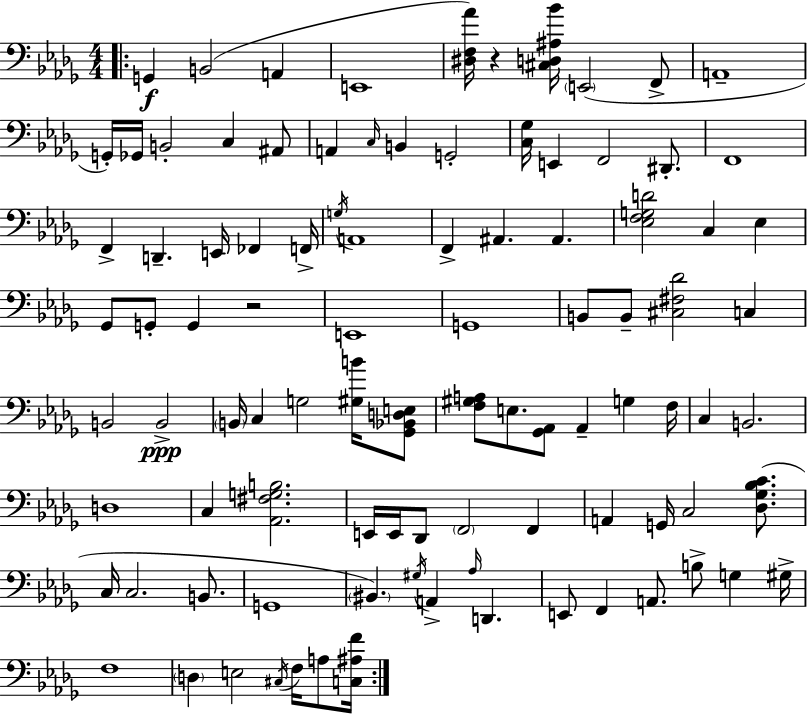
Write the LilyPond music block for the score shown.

{
  \clef bass
  \numericTimeSignature
  \time 4/4
  \key bes \minor
  \repeat volta 2 { \bar ".|:" g,4\f b,2( a,4 | e,1 | <dis f aes'>16) r4 <cis d ais bes'>16 \parenthesize e,2( f,8-> | a,1-- | \break g,16-.) ges,16 b,2-. c4 ais,8 | a,4 \grace { c16 } b,4 g,2-. | <c ges>16 e,4 f,2 dis,8.-. | f,1 | \break f,4-> d,4.-- e,16 fes,4 f,16-> | \acciaccatura { g16 } a,1 | f,4-> ais,4. ais,4. | <ees f g d'>2 c4 ees4 | \break ges,8 g,8-. g,4 r2 | e,1 | g,1 | b,8 b,8-- <cis fis des'>2 c4 | \break b,2 b,2->\ppp | \parenthesize b,16 c4 g2 <gis b'>16 <ges, bes, d e>8 | <f gis a>8 e8. <ges, aes,>8 aes,4-- g4 f16 | c4 b,2. | \break d1 | c4 <aes, fis g b>2. | e,16 e,16 des,8 \parenthesize f,2 f,4 | a,4 g,16 c2 <des ges bes c'>8.( | \break c16 c2. b,8. | g,1 | \parenthesize bis,4.) \acciaccatura { gis16 } a,4-> \grace { aes16 } d,4. | e,8 f,4 a,8. b8-> g4 gis16-> | \break f1 | \parenthesize d4 e2 \acciaccatura { cis16 } f16 a8 <c ais f'>16 | }
}